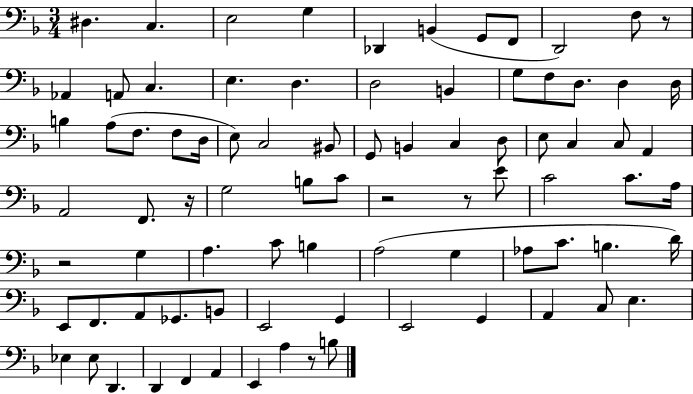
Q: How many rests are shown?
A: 6